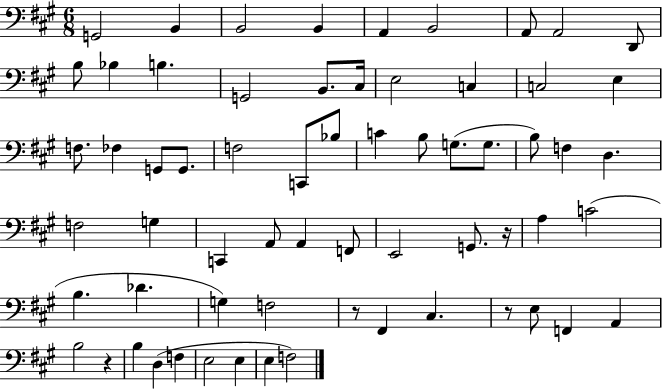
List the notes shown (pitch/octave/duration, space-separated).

G2/h B2/q B2/h B2/q A2/q B2/h A2/e A2/h D2/e B3/e Bb3/q B3/q. G2/h B2/e. C#3/s E3/h C3/q C3/h E3/q F3/e. Fb3/q G2/e G2/e. F3/h C2/e Bb3/e C4/q B3/e G3/e. G3/e. B3/e F3/q D3/q. F3/h G3/q C2/q A2/e A2/q F2/e E2/h G2/e. R/s A3/q C4/h B3/q. Db4/q. G3/q F3/h R/e F#2/q C#3/q. R/e E3/e F2/q A2/q B3/h R/q B3/q D3/q F3/q E3/h E3/q E3/q F3/h